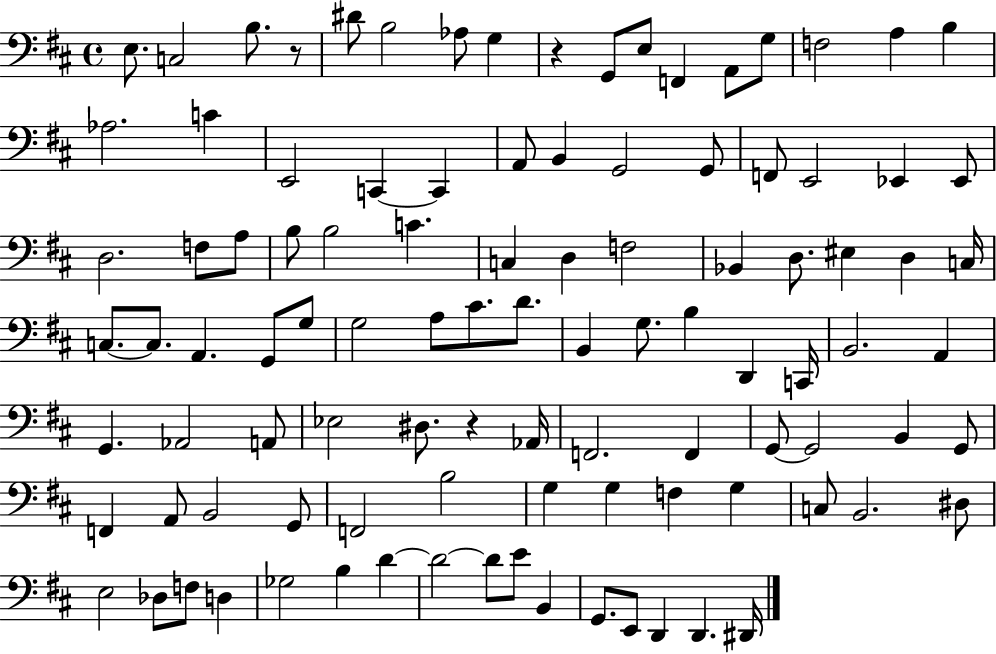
E3/e. C3/h B3/e. R/e D#4/e B3/h Ab3/e G3/q R/q G2/e E3/e F2/q A2/e G3/e F3/h A3/q B3/q Ab3/h. C4/q E2/h C2/q C2/q A2/e B2/q G2/h G2/e F2/e E2/h Eb2/q Eb2/e D3/h. F3/e A3/e B3/e B3/h C4/q. C3/q D3/q F3/h Bb2/q D3/e. E#3/q D3/q C3/s C3/e. C3/e. A2/q. G2/e G3/e G3/h A3/e C#4/e. D4/e. B2/q G3/e. B3/q D2/q C2/s B2/h. A2/q G2/q. Ab2/h A2/e Eb3/h D#3/e. R/q Ab2/s F2/h. F2/q G2/e G2/h B2/q G2/e F2/q A2/e B2/h G2/e F2/h B3/h G3/q G3/q F3/q G3/q C3/e B2/h. D#3/e E3/h Db3/e F3/e D3/q Gb3/h B3/q D4/q D4/h D4/e E4/e B2/q G2/e. E2/e D2/q D2/q. D#2/s